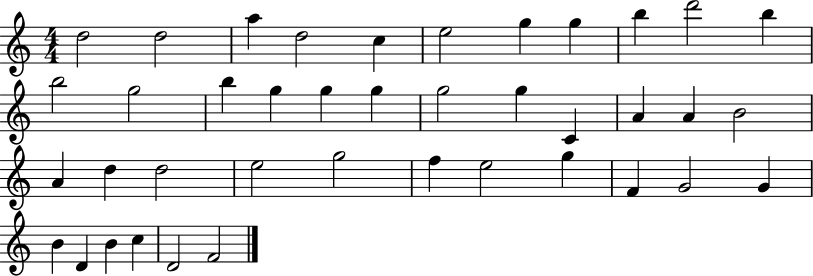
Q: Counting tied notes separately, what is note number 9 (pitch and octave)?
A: B5